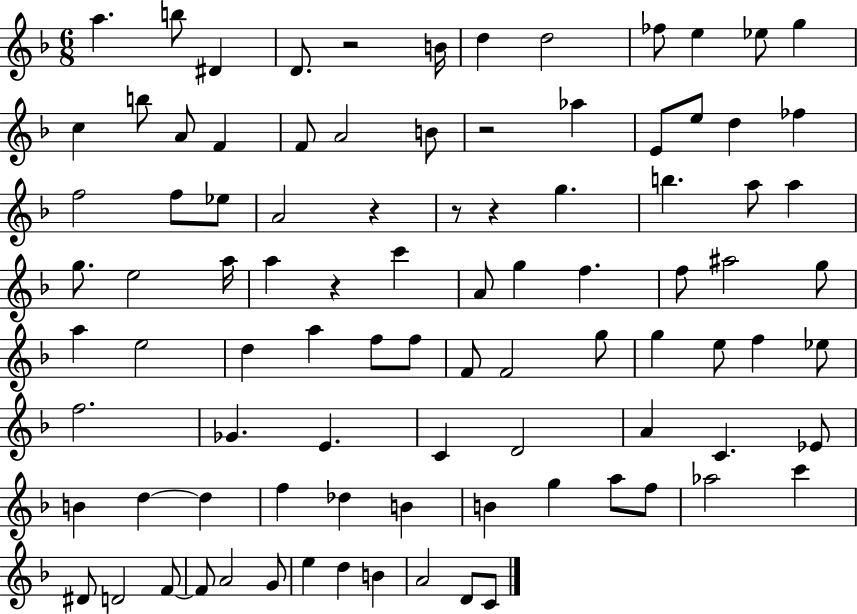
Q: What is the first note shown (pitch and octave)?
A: A5